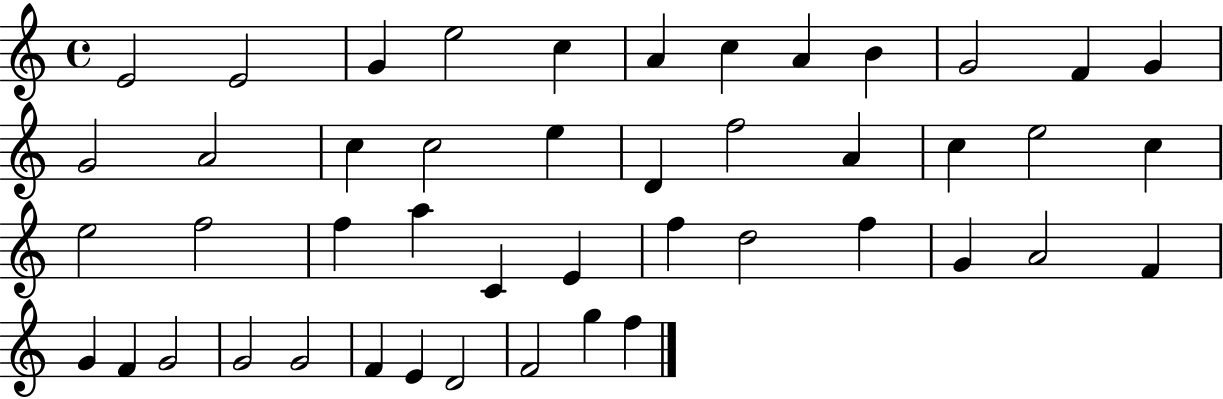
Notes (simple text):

E4/h E4/h G4/q E5/h C5/q A4/q C5/q A4/q B4/q G4/h F4/q G4/q G4/h A4/h C5/q C5/h E5/q D4/q F5/h A4/q C5/q E5/h C5/q E5/h F5/h F5/q A5/q C4/q E4/q F5/q D5/h F5/q G4/q A4/h F4/q G4/q F4/q G4/h G4/h G4/h F4/q E4/q D4/h F4/h G5/q F5/q